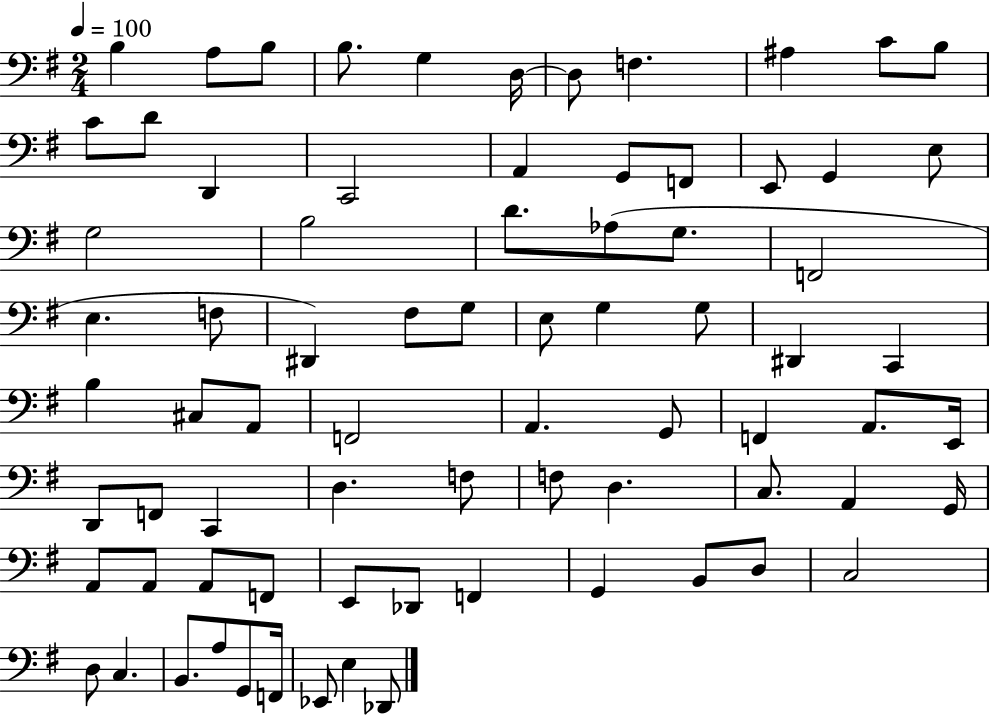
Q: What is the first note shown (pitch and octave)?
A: B3